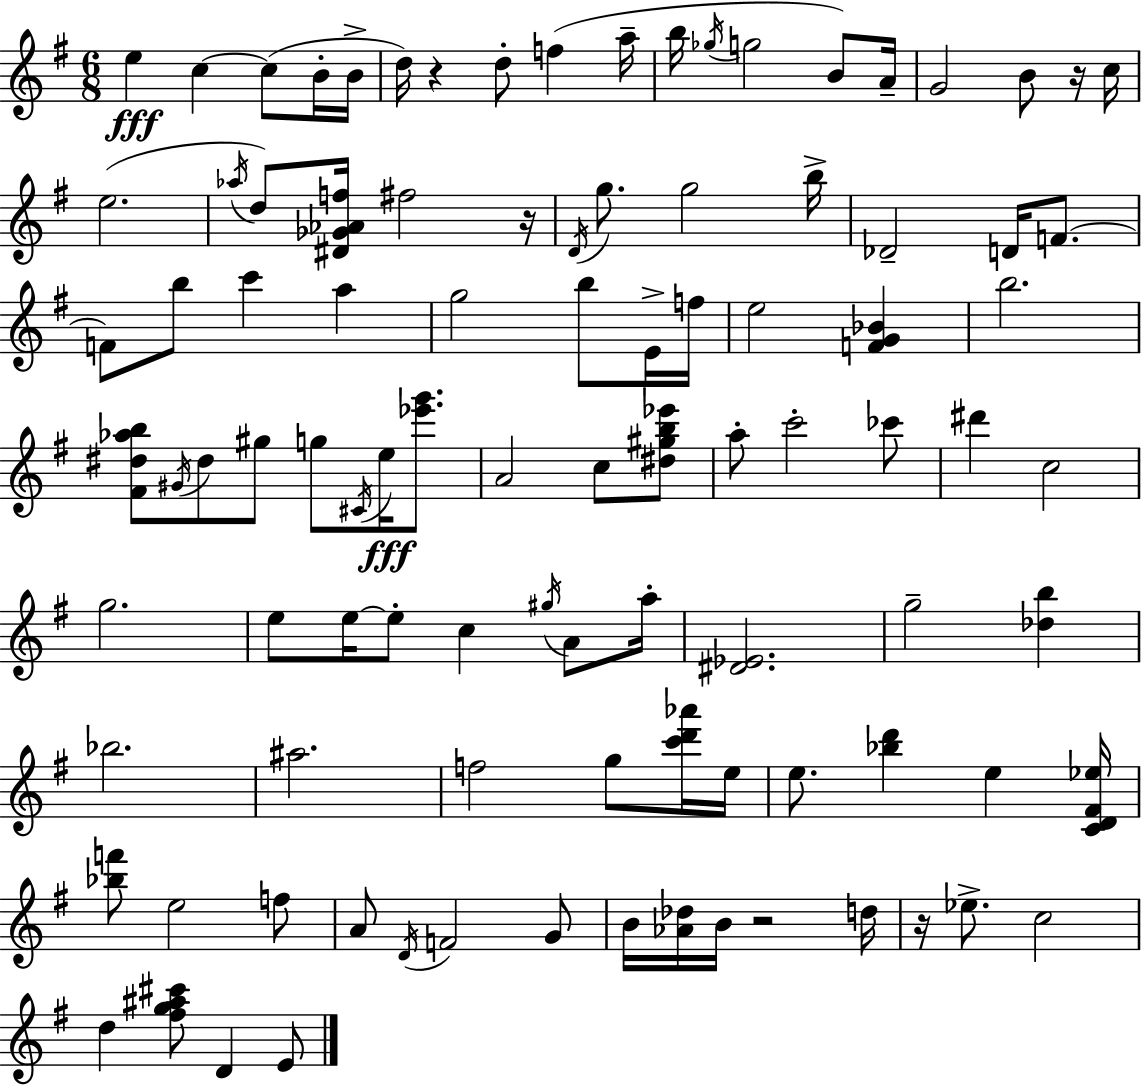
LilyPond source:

{
  \clef treble
  \numericTimeSignature
  \time 6/8
  \key e \minor
  e''4\fff c''4~ c''8( b'16-. b'16-> | d''16) r4 d''8-. f''4( a''16-- | b''16 \acciaccatura { ges''16 } g''2 b'8) a'16-- | g'2 b'8 r16 c''16 | \break e''2.( | \acciaccatura { aes''16 } d''8) <dis' ges' aes' f''>16 fis''2 r16 | \acciaccatura { d'16 } g''8. g''2 b''16-> | des'2-- d'16 f'8.~ | \break f'8 b''8 c'''4 a''4 | g''2 b''8 e'16-> f''16 | e''2 <f' g' bes'>4 | b''2. | \break <fis' dis'' aes'' b''>8 \acciaccatura { gis'16 } dis''8 gis''8 g''8 \acciaccatura { cis'16 } e''16\fff <ees''' g'''>8. | a'2 c''8 <dis'' gis'' b'' ees'''>8 | a''8-. c'''2-. ces'''8 | dis'''4 c''2 | \break g''2. | e''8 e''16~ e''8-. c''4 \acciaccatura { gis''16 } a'8 a''16-. | <dis' ees'>2. | g''2-- <des'' b''>4 | \break bes''2. | ais''2. | f''2 g''8 <c''' d''' aes'''>16 e''16 | e''8. <bes'' d'''>4 e''4 <c' d' fis' ees''>16 | \break <bes'' f'''>8 e''2 f''8 | a'8 \acciaccatura { d'16 } f'2 g'8 | b'16 <aes' des''>16 b'16 r2 d''16 | r16 ees''8.-> c''2 | \break d''4 <fis'' g'' ais'' cis'''>8 d'4 e'8 | \bar "|."
}